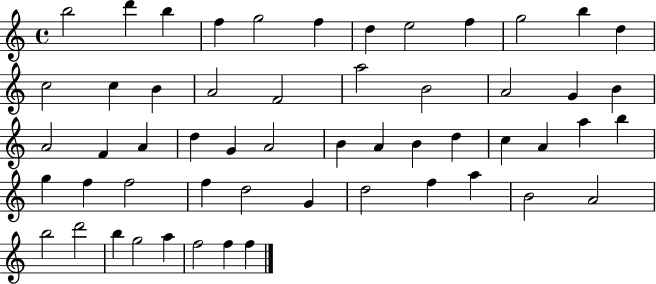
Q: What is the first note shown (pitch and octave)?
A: B5